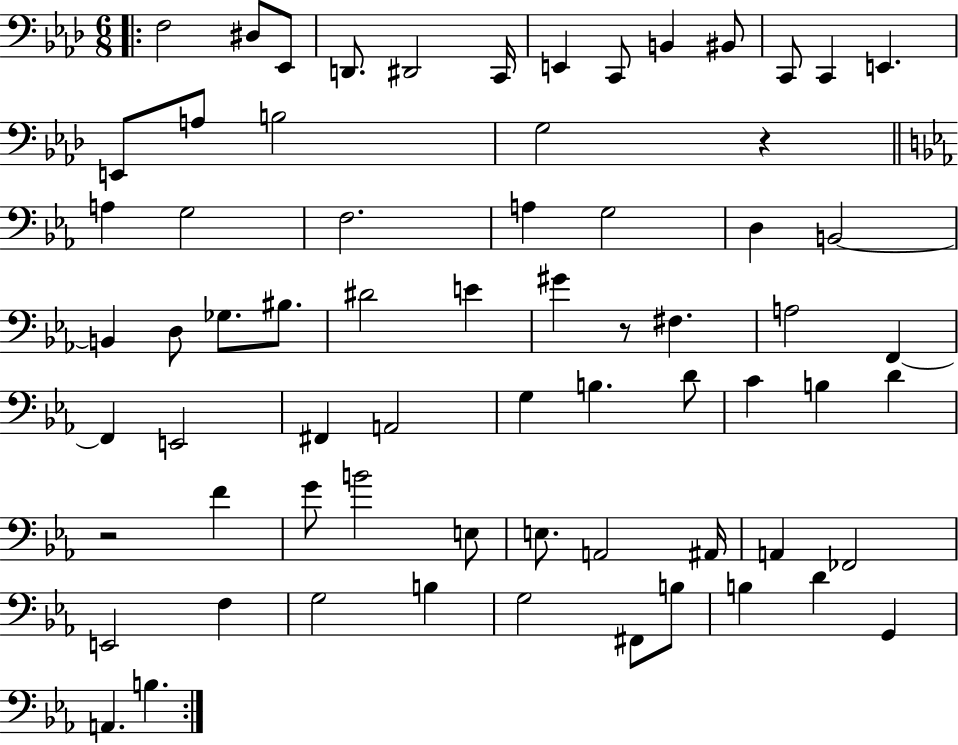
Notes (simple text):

F3/h D#3/e Eb2/e D2/e. D#2/h C2/s E2/q C2/e B2/q B#2/e C2/e C2/q E2/q. E2/e A3/e B3/h G3/h R/q A3/q G3/h F3/h. A3/q G3/h D3/q B2/h B2/q D3/e Gb3/e. B#3/e. D#4/h E4/q G#4/q R/e F#3/q. A3/h F2/q F2/q E2/h F#2/q A2/h G3/q B3/q. D4/e C4/q B3/q D4/q R/h F4/q G4/e B4/h E3/e E3/e. A2/h A#2/s A2/q Fb2/h E2/h F3/q G3/h B3/q G3/h F#2/e B3/e B3/q D4/q G2/q A2/q. B3/q.